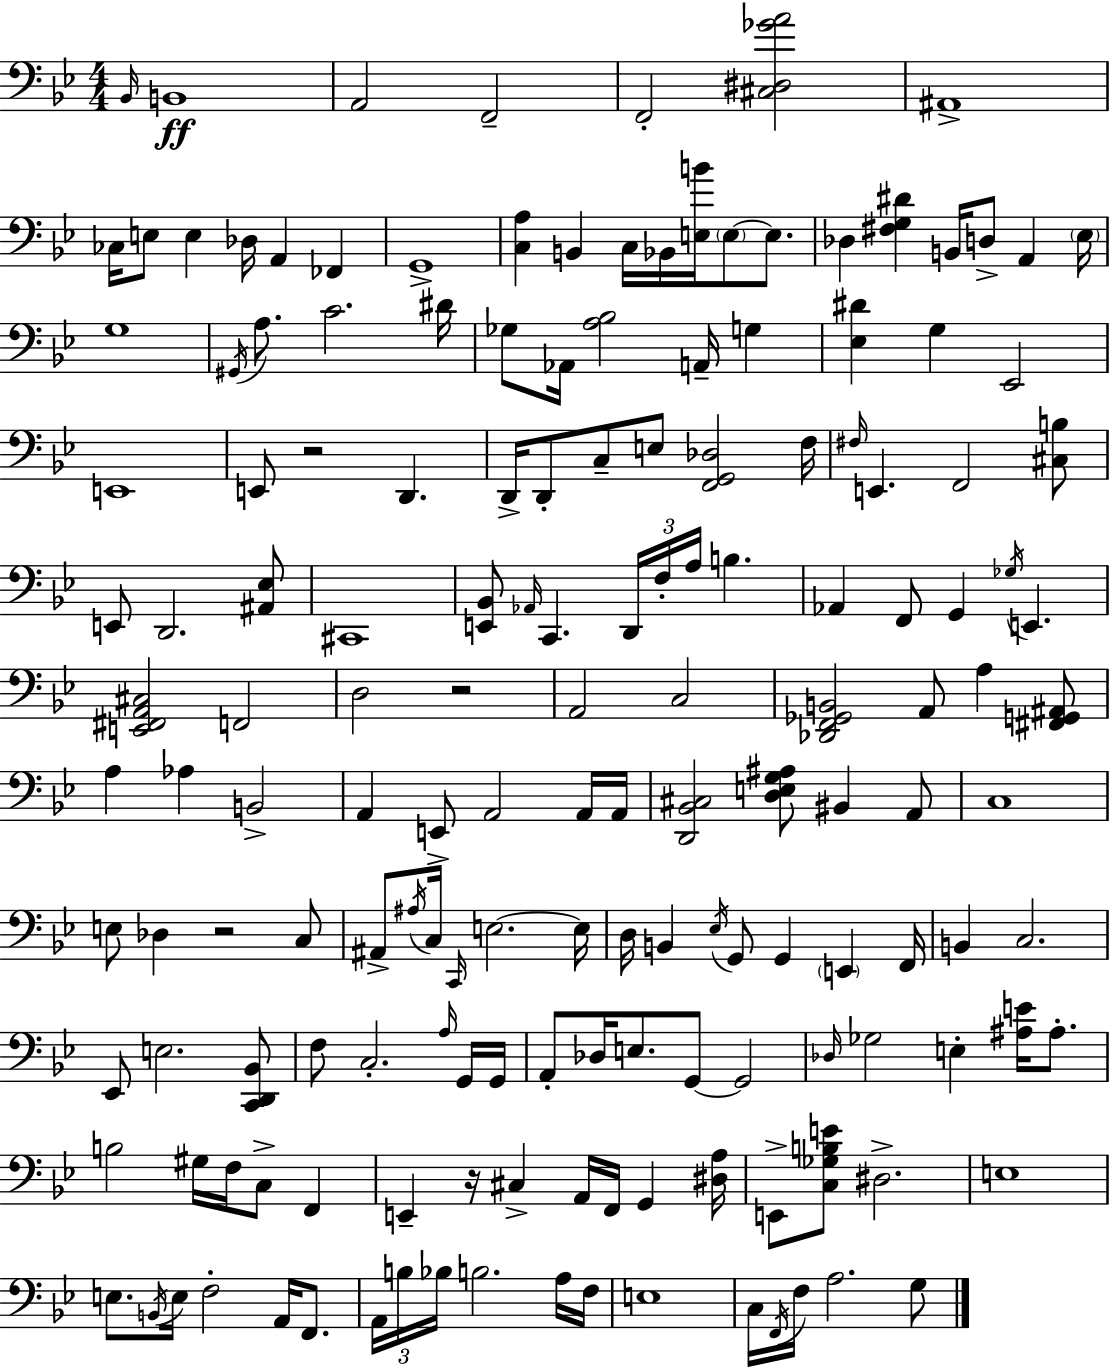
{
  \clef bass
  \numericTimeSignature
  \time 4/4
  \key g \minor
  \grace { bes,16 }\ff b,1 | a,2 f,2-- | f,2-. <cis dis ges' a'>2 | ais,1-> | \break ces16 e8 e4 des16 a,4 fes,4 | g,1-> | <c a>4 b,4 c16 bes,16 <e b'>16 \parenthesize e8~ e8. | des4 <fis g dis'>4 b,16 d8-> a,4 \parenthesize ees16 | \break g1 | \acciaccatura { gis,16 } a8. c'2. dis'16 | ges8 aes,16 <a bes>2 a,16-- g4 | <ees dis'>4 g4 ees,2 | \break e,1 | e,8 r2 d,4. | d,16-> d,8-. c8-- e8 <f, g, des>2 f16 | \grace { fis16 } e,4. f,2 <cis b>8 | \break e,8 d,2. <ais, ees>8 | cis,1 | <e, bes,>8 \grace { aes,16 } c,4. \tuplet 3/2 { d,16 f16-. a16 } b4. | aes,4 f,8 g,4 \acciaccatura { ges16 } e,4. | \break <e, fis, a, cis>2 f,2 | d2 r2 | a,2 c2 | <des, f, ges, b,>2 a,8 a4 <fis, g, ais,>8 | \break a4 aes4 b,2-> | a,4 e,8-> a,2 a,16 a,16 | <d, bes, cis>2 <d e g ais>8 bis,4 a,8 | c1 | \break e8 des4 r2 c8 | ais,8-> \acciaccatura { ais16 } c16 \grace { c,16 } e2.~ e16 | d16 b,4 \acciaccatura { ees16 } g,8 g,4 \parenthesize e,4 f,16 | b,4 c2. | \break ees,8 e2. <c, d, bes,>8 | f8 c2.-. \grace { a16 } g,16 g,16 | a,8-. des16 e8. g,8~ g,2 | \grace { des16 } ges2 e4-. <ais e'>16 ais8.-. | \break b2 gis16 f16 c8-> f,4 | e,4-- r16 cis4-> a,16 f,16 g,4 <dis a>16 | e,8-> <c ges b e'>8 dis2.-> | e1 | \break e8. \acciaccatura { b,16 } e16 f2-. a,16 f,8. | \tuplet 3/2 { a,16 b16 bes16 } b2. a16 f16 | e1 | c16 \acciaccatura { f,16 } f16 a2. g8 | \break \bar "|."
}